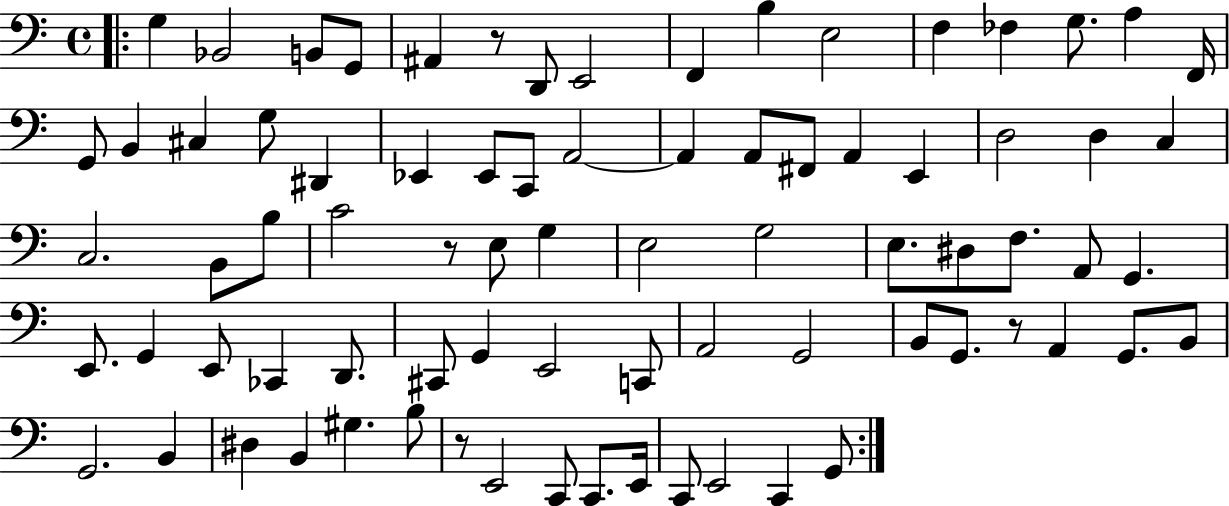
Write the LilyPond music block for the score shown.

{
  \clef bass
  \time 4/4
  \defaultTimeSignature
  \key c \major
  \repeat volta 2 { \bar ".|:" g4 bes,2 b,8 g,8 | ais,4 r8 d,8 e,2 | f,4 b4 e2 | f4 fes4 g8. a4 f,16 | \break g,8 b,4 cis4 g8 dis,4 | ees,4 ees,8 c,8 a,2~ | a,4 a,8 fis,8 a,4 e,4 | d2 d4 c4 | \break c2. b,8 b8 | c'2 r8 e8 g4 | e2 g2 | e8. dis8 f8. a,8 g,4. | \break e,8. g,4 e,8 ces,4 d,8. | cis,8 g,4 e,2 c,8 | a,2 g,2 | b,8 g,8. r8 a,4 g,8. b,8 | \break g,2. b,4 | dis4 b,4 gis4. b8 | r8 e,2 c,8 c,8. e,16 | c,8 e,2 c,4 g,8 | \break }
}